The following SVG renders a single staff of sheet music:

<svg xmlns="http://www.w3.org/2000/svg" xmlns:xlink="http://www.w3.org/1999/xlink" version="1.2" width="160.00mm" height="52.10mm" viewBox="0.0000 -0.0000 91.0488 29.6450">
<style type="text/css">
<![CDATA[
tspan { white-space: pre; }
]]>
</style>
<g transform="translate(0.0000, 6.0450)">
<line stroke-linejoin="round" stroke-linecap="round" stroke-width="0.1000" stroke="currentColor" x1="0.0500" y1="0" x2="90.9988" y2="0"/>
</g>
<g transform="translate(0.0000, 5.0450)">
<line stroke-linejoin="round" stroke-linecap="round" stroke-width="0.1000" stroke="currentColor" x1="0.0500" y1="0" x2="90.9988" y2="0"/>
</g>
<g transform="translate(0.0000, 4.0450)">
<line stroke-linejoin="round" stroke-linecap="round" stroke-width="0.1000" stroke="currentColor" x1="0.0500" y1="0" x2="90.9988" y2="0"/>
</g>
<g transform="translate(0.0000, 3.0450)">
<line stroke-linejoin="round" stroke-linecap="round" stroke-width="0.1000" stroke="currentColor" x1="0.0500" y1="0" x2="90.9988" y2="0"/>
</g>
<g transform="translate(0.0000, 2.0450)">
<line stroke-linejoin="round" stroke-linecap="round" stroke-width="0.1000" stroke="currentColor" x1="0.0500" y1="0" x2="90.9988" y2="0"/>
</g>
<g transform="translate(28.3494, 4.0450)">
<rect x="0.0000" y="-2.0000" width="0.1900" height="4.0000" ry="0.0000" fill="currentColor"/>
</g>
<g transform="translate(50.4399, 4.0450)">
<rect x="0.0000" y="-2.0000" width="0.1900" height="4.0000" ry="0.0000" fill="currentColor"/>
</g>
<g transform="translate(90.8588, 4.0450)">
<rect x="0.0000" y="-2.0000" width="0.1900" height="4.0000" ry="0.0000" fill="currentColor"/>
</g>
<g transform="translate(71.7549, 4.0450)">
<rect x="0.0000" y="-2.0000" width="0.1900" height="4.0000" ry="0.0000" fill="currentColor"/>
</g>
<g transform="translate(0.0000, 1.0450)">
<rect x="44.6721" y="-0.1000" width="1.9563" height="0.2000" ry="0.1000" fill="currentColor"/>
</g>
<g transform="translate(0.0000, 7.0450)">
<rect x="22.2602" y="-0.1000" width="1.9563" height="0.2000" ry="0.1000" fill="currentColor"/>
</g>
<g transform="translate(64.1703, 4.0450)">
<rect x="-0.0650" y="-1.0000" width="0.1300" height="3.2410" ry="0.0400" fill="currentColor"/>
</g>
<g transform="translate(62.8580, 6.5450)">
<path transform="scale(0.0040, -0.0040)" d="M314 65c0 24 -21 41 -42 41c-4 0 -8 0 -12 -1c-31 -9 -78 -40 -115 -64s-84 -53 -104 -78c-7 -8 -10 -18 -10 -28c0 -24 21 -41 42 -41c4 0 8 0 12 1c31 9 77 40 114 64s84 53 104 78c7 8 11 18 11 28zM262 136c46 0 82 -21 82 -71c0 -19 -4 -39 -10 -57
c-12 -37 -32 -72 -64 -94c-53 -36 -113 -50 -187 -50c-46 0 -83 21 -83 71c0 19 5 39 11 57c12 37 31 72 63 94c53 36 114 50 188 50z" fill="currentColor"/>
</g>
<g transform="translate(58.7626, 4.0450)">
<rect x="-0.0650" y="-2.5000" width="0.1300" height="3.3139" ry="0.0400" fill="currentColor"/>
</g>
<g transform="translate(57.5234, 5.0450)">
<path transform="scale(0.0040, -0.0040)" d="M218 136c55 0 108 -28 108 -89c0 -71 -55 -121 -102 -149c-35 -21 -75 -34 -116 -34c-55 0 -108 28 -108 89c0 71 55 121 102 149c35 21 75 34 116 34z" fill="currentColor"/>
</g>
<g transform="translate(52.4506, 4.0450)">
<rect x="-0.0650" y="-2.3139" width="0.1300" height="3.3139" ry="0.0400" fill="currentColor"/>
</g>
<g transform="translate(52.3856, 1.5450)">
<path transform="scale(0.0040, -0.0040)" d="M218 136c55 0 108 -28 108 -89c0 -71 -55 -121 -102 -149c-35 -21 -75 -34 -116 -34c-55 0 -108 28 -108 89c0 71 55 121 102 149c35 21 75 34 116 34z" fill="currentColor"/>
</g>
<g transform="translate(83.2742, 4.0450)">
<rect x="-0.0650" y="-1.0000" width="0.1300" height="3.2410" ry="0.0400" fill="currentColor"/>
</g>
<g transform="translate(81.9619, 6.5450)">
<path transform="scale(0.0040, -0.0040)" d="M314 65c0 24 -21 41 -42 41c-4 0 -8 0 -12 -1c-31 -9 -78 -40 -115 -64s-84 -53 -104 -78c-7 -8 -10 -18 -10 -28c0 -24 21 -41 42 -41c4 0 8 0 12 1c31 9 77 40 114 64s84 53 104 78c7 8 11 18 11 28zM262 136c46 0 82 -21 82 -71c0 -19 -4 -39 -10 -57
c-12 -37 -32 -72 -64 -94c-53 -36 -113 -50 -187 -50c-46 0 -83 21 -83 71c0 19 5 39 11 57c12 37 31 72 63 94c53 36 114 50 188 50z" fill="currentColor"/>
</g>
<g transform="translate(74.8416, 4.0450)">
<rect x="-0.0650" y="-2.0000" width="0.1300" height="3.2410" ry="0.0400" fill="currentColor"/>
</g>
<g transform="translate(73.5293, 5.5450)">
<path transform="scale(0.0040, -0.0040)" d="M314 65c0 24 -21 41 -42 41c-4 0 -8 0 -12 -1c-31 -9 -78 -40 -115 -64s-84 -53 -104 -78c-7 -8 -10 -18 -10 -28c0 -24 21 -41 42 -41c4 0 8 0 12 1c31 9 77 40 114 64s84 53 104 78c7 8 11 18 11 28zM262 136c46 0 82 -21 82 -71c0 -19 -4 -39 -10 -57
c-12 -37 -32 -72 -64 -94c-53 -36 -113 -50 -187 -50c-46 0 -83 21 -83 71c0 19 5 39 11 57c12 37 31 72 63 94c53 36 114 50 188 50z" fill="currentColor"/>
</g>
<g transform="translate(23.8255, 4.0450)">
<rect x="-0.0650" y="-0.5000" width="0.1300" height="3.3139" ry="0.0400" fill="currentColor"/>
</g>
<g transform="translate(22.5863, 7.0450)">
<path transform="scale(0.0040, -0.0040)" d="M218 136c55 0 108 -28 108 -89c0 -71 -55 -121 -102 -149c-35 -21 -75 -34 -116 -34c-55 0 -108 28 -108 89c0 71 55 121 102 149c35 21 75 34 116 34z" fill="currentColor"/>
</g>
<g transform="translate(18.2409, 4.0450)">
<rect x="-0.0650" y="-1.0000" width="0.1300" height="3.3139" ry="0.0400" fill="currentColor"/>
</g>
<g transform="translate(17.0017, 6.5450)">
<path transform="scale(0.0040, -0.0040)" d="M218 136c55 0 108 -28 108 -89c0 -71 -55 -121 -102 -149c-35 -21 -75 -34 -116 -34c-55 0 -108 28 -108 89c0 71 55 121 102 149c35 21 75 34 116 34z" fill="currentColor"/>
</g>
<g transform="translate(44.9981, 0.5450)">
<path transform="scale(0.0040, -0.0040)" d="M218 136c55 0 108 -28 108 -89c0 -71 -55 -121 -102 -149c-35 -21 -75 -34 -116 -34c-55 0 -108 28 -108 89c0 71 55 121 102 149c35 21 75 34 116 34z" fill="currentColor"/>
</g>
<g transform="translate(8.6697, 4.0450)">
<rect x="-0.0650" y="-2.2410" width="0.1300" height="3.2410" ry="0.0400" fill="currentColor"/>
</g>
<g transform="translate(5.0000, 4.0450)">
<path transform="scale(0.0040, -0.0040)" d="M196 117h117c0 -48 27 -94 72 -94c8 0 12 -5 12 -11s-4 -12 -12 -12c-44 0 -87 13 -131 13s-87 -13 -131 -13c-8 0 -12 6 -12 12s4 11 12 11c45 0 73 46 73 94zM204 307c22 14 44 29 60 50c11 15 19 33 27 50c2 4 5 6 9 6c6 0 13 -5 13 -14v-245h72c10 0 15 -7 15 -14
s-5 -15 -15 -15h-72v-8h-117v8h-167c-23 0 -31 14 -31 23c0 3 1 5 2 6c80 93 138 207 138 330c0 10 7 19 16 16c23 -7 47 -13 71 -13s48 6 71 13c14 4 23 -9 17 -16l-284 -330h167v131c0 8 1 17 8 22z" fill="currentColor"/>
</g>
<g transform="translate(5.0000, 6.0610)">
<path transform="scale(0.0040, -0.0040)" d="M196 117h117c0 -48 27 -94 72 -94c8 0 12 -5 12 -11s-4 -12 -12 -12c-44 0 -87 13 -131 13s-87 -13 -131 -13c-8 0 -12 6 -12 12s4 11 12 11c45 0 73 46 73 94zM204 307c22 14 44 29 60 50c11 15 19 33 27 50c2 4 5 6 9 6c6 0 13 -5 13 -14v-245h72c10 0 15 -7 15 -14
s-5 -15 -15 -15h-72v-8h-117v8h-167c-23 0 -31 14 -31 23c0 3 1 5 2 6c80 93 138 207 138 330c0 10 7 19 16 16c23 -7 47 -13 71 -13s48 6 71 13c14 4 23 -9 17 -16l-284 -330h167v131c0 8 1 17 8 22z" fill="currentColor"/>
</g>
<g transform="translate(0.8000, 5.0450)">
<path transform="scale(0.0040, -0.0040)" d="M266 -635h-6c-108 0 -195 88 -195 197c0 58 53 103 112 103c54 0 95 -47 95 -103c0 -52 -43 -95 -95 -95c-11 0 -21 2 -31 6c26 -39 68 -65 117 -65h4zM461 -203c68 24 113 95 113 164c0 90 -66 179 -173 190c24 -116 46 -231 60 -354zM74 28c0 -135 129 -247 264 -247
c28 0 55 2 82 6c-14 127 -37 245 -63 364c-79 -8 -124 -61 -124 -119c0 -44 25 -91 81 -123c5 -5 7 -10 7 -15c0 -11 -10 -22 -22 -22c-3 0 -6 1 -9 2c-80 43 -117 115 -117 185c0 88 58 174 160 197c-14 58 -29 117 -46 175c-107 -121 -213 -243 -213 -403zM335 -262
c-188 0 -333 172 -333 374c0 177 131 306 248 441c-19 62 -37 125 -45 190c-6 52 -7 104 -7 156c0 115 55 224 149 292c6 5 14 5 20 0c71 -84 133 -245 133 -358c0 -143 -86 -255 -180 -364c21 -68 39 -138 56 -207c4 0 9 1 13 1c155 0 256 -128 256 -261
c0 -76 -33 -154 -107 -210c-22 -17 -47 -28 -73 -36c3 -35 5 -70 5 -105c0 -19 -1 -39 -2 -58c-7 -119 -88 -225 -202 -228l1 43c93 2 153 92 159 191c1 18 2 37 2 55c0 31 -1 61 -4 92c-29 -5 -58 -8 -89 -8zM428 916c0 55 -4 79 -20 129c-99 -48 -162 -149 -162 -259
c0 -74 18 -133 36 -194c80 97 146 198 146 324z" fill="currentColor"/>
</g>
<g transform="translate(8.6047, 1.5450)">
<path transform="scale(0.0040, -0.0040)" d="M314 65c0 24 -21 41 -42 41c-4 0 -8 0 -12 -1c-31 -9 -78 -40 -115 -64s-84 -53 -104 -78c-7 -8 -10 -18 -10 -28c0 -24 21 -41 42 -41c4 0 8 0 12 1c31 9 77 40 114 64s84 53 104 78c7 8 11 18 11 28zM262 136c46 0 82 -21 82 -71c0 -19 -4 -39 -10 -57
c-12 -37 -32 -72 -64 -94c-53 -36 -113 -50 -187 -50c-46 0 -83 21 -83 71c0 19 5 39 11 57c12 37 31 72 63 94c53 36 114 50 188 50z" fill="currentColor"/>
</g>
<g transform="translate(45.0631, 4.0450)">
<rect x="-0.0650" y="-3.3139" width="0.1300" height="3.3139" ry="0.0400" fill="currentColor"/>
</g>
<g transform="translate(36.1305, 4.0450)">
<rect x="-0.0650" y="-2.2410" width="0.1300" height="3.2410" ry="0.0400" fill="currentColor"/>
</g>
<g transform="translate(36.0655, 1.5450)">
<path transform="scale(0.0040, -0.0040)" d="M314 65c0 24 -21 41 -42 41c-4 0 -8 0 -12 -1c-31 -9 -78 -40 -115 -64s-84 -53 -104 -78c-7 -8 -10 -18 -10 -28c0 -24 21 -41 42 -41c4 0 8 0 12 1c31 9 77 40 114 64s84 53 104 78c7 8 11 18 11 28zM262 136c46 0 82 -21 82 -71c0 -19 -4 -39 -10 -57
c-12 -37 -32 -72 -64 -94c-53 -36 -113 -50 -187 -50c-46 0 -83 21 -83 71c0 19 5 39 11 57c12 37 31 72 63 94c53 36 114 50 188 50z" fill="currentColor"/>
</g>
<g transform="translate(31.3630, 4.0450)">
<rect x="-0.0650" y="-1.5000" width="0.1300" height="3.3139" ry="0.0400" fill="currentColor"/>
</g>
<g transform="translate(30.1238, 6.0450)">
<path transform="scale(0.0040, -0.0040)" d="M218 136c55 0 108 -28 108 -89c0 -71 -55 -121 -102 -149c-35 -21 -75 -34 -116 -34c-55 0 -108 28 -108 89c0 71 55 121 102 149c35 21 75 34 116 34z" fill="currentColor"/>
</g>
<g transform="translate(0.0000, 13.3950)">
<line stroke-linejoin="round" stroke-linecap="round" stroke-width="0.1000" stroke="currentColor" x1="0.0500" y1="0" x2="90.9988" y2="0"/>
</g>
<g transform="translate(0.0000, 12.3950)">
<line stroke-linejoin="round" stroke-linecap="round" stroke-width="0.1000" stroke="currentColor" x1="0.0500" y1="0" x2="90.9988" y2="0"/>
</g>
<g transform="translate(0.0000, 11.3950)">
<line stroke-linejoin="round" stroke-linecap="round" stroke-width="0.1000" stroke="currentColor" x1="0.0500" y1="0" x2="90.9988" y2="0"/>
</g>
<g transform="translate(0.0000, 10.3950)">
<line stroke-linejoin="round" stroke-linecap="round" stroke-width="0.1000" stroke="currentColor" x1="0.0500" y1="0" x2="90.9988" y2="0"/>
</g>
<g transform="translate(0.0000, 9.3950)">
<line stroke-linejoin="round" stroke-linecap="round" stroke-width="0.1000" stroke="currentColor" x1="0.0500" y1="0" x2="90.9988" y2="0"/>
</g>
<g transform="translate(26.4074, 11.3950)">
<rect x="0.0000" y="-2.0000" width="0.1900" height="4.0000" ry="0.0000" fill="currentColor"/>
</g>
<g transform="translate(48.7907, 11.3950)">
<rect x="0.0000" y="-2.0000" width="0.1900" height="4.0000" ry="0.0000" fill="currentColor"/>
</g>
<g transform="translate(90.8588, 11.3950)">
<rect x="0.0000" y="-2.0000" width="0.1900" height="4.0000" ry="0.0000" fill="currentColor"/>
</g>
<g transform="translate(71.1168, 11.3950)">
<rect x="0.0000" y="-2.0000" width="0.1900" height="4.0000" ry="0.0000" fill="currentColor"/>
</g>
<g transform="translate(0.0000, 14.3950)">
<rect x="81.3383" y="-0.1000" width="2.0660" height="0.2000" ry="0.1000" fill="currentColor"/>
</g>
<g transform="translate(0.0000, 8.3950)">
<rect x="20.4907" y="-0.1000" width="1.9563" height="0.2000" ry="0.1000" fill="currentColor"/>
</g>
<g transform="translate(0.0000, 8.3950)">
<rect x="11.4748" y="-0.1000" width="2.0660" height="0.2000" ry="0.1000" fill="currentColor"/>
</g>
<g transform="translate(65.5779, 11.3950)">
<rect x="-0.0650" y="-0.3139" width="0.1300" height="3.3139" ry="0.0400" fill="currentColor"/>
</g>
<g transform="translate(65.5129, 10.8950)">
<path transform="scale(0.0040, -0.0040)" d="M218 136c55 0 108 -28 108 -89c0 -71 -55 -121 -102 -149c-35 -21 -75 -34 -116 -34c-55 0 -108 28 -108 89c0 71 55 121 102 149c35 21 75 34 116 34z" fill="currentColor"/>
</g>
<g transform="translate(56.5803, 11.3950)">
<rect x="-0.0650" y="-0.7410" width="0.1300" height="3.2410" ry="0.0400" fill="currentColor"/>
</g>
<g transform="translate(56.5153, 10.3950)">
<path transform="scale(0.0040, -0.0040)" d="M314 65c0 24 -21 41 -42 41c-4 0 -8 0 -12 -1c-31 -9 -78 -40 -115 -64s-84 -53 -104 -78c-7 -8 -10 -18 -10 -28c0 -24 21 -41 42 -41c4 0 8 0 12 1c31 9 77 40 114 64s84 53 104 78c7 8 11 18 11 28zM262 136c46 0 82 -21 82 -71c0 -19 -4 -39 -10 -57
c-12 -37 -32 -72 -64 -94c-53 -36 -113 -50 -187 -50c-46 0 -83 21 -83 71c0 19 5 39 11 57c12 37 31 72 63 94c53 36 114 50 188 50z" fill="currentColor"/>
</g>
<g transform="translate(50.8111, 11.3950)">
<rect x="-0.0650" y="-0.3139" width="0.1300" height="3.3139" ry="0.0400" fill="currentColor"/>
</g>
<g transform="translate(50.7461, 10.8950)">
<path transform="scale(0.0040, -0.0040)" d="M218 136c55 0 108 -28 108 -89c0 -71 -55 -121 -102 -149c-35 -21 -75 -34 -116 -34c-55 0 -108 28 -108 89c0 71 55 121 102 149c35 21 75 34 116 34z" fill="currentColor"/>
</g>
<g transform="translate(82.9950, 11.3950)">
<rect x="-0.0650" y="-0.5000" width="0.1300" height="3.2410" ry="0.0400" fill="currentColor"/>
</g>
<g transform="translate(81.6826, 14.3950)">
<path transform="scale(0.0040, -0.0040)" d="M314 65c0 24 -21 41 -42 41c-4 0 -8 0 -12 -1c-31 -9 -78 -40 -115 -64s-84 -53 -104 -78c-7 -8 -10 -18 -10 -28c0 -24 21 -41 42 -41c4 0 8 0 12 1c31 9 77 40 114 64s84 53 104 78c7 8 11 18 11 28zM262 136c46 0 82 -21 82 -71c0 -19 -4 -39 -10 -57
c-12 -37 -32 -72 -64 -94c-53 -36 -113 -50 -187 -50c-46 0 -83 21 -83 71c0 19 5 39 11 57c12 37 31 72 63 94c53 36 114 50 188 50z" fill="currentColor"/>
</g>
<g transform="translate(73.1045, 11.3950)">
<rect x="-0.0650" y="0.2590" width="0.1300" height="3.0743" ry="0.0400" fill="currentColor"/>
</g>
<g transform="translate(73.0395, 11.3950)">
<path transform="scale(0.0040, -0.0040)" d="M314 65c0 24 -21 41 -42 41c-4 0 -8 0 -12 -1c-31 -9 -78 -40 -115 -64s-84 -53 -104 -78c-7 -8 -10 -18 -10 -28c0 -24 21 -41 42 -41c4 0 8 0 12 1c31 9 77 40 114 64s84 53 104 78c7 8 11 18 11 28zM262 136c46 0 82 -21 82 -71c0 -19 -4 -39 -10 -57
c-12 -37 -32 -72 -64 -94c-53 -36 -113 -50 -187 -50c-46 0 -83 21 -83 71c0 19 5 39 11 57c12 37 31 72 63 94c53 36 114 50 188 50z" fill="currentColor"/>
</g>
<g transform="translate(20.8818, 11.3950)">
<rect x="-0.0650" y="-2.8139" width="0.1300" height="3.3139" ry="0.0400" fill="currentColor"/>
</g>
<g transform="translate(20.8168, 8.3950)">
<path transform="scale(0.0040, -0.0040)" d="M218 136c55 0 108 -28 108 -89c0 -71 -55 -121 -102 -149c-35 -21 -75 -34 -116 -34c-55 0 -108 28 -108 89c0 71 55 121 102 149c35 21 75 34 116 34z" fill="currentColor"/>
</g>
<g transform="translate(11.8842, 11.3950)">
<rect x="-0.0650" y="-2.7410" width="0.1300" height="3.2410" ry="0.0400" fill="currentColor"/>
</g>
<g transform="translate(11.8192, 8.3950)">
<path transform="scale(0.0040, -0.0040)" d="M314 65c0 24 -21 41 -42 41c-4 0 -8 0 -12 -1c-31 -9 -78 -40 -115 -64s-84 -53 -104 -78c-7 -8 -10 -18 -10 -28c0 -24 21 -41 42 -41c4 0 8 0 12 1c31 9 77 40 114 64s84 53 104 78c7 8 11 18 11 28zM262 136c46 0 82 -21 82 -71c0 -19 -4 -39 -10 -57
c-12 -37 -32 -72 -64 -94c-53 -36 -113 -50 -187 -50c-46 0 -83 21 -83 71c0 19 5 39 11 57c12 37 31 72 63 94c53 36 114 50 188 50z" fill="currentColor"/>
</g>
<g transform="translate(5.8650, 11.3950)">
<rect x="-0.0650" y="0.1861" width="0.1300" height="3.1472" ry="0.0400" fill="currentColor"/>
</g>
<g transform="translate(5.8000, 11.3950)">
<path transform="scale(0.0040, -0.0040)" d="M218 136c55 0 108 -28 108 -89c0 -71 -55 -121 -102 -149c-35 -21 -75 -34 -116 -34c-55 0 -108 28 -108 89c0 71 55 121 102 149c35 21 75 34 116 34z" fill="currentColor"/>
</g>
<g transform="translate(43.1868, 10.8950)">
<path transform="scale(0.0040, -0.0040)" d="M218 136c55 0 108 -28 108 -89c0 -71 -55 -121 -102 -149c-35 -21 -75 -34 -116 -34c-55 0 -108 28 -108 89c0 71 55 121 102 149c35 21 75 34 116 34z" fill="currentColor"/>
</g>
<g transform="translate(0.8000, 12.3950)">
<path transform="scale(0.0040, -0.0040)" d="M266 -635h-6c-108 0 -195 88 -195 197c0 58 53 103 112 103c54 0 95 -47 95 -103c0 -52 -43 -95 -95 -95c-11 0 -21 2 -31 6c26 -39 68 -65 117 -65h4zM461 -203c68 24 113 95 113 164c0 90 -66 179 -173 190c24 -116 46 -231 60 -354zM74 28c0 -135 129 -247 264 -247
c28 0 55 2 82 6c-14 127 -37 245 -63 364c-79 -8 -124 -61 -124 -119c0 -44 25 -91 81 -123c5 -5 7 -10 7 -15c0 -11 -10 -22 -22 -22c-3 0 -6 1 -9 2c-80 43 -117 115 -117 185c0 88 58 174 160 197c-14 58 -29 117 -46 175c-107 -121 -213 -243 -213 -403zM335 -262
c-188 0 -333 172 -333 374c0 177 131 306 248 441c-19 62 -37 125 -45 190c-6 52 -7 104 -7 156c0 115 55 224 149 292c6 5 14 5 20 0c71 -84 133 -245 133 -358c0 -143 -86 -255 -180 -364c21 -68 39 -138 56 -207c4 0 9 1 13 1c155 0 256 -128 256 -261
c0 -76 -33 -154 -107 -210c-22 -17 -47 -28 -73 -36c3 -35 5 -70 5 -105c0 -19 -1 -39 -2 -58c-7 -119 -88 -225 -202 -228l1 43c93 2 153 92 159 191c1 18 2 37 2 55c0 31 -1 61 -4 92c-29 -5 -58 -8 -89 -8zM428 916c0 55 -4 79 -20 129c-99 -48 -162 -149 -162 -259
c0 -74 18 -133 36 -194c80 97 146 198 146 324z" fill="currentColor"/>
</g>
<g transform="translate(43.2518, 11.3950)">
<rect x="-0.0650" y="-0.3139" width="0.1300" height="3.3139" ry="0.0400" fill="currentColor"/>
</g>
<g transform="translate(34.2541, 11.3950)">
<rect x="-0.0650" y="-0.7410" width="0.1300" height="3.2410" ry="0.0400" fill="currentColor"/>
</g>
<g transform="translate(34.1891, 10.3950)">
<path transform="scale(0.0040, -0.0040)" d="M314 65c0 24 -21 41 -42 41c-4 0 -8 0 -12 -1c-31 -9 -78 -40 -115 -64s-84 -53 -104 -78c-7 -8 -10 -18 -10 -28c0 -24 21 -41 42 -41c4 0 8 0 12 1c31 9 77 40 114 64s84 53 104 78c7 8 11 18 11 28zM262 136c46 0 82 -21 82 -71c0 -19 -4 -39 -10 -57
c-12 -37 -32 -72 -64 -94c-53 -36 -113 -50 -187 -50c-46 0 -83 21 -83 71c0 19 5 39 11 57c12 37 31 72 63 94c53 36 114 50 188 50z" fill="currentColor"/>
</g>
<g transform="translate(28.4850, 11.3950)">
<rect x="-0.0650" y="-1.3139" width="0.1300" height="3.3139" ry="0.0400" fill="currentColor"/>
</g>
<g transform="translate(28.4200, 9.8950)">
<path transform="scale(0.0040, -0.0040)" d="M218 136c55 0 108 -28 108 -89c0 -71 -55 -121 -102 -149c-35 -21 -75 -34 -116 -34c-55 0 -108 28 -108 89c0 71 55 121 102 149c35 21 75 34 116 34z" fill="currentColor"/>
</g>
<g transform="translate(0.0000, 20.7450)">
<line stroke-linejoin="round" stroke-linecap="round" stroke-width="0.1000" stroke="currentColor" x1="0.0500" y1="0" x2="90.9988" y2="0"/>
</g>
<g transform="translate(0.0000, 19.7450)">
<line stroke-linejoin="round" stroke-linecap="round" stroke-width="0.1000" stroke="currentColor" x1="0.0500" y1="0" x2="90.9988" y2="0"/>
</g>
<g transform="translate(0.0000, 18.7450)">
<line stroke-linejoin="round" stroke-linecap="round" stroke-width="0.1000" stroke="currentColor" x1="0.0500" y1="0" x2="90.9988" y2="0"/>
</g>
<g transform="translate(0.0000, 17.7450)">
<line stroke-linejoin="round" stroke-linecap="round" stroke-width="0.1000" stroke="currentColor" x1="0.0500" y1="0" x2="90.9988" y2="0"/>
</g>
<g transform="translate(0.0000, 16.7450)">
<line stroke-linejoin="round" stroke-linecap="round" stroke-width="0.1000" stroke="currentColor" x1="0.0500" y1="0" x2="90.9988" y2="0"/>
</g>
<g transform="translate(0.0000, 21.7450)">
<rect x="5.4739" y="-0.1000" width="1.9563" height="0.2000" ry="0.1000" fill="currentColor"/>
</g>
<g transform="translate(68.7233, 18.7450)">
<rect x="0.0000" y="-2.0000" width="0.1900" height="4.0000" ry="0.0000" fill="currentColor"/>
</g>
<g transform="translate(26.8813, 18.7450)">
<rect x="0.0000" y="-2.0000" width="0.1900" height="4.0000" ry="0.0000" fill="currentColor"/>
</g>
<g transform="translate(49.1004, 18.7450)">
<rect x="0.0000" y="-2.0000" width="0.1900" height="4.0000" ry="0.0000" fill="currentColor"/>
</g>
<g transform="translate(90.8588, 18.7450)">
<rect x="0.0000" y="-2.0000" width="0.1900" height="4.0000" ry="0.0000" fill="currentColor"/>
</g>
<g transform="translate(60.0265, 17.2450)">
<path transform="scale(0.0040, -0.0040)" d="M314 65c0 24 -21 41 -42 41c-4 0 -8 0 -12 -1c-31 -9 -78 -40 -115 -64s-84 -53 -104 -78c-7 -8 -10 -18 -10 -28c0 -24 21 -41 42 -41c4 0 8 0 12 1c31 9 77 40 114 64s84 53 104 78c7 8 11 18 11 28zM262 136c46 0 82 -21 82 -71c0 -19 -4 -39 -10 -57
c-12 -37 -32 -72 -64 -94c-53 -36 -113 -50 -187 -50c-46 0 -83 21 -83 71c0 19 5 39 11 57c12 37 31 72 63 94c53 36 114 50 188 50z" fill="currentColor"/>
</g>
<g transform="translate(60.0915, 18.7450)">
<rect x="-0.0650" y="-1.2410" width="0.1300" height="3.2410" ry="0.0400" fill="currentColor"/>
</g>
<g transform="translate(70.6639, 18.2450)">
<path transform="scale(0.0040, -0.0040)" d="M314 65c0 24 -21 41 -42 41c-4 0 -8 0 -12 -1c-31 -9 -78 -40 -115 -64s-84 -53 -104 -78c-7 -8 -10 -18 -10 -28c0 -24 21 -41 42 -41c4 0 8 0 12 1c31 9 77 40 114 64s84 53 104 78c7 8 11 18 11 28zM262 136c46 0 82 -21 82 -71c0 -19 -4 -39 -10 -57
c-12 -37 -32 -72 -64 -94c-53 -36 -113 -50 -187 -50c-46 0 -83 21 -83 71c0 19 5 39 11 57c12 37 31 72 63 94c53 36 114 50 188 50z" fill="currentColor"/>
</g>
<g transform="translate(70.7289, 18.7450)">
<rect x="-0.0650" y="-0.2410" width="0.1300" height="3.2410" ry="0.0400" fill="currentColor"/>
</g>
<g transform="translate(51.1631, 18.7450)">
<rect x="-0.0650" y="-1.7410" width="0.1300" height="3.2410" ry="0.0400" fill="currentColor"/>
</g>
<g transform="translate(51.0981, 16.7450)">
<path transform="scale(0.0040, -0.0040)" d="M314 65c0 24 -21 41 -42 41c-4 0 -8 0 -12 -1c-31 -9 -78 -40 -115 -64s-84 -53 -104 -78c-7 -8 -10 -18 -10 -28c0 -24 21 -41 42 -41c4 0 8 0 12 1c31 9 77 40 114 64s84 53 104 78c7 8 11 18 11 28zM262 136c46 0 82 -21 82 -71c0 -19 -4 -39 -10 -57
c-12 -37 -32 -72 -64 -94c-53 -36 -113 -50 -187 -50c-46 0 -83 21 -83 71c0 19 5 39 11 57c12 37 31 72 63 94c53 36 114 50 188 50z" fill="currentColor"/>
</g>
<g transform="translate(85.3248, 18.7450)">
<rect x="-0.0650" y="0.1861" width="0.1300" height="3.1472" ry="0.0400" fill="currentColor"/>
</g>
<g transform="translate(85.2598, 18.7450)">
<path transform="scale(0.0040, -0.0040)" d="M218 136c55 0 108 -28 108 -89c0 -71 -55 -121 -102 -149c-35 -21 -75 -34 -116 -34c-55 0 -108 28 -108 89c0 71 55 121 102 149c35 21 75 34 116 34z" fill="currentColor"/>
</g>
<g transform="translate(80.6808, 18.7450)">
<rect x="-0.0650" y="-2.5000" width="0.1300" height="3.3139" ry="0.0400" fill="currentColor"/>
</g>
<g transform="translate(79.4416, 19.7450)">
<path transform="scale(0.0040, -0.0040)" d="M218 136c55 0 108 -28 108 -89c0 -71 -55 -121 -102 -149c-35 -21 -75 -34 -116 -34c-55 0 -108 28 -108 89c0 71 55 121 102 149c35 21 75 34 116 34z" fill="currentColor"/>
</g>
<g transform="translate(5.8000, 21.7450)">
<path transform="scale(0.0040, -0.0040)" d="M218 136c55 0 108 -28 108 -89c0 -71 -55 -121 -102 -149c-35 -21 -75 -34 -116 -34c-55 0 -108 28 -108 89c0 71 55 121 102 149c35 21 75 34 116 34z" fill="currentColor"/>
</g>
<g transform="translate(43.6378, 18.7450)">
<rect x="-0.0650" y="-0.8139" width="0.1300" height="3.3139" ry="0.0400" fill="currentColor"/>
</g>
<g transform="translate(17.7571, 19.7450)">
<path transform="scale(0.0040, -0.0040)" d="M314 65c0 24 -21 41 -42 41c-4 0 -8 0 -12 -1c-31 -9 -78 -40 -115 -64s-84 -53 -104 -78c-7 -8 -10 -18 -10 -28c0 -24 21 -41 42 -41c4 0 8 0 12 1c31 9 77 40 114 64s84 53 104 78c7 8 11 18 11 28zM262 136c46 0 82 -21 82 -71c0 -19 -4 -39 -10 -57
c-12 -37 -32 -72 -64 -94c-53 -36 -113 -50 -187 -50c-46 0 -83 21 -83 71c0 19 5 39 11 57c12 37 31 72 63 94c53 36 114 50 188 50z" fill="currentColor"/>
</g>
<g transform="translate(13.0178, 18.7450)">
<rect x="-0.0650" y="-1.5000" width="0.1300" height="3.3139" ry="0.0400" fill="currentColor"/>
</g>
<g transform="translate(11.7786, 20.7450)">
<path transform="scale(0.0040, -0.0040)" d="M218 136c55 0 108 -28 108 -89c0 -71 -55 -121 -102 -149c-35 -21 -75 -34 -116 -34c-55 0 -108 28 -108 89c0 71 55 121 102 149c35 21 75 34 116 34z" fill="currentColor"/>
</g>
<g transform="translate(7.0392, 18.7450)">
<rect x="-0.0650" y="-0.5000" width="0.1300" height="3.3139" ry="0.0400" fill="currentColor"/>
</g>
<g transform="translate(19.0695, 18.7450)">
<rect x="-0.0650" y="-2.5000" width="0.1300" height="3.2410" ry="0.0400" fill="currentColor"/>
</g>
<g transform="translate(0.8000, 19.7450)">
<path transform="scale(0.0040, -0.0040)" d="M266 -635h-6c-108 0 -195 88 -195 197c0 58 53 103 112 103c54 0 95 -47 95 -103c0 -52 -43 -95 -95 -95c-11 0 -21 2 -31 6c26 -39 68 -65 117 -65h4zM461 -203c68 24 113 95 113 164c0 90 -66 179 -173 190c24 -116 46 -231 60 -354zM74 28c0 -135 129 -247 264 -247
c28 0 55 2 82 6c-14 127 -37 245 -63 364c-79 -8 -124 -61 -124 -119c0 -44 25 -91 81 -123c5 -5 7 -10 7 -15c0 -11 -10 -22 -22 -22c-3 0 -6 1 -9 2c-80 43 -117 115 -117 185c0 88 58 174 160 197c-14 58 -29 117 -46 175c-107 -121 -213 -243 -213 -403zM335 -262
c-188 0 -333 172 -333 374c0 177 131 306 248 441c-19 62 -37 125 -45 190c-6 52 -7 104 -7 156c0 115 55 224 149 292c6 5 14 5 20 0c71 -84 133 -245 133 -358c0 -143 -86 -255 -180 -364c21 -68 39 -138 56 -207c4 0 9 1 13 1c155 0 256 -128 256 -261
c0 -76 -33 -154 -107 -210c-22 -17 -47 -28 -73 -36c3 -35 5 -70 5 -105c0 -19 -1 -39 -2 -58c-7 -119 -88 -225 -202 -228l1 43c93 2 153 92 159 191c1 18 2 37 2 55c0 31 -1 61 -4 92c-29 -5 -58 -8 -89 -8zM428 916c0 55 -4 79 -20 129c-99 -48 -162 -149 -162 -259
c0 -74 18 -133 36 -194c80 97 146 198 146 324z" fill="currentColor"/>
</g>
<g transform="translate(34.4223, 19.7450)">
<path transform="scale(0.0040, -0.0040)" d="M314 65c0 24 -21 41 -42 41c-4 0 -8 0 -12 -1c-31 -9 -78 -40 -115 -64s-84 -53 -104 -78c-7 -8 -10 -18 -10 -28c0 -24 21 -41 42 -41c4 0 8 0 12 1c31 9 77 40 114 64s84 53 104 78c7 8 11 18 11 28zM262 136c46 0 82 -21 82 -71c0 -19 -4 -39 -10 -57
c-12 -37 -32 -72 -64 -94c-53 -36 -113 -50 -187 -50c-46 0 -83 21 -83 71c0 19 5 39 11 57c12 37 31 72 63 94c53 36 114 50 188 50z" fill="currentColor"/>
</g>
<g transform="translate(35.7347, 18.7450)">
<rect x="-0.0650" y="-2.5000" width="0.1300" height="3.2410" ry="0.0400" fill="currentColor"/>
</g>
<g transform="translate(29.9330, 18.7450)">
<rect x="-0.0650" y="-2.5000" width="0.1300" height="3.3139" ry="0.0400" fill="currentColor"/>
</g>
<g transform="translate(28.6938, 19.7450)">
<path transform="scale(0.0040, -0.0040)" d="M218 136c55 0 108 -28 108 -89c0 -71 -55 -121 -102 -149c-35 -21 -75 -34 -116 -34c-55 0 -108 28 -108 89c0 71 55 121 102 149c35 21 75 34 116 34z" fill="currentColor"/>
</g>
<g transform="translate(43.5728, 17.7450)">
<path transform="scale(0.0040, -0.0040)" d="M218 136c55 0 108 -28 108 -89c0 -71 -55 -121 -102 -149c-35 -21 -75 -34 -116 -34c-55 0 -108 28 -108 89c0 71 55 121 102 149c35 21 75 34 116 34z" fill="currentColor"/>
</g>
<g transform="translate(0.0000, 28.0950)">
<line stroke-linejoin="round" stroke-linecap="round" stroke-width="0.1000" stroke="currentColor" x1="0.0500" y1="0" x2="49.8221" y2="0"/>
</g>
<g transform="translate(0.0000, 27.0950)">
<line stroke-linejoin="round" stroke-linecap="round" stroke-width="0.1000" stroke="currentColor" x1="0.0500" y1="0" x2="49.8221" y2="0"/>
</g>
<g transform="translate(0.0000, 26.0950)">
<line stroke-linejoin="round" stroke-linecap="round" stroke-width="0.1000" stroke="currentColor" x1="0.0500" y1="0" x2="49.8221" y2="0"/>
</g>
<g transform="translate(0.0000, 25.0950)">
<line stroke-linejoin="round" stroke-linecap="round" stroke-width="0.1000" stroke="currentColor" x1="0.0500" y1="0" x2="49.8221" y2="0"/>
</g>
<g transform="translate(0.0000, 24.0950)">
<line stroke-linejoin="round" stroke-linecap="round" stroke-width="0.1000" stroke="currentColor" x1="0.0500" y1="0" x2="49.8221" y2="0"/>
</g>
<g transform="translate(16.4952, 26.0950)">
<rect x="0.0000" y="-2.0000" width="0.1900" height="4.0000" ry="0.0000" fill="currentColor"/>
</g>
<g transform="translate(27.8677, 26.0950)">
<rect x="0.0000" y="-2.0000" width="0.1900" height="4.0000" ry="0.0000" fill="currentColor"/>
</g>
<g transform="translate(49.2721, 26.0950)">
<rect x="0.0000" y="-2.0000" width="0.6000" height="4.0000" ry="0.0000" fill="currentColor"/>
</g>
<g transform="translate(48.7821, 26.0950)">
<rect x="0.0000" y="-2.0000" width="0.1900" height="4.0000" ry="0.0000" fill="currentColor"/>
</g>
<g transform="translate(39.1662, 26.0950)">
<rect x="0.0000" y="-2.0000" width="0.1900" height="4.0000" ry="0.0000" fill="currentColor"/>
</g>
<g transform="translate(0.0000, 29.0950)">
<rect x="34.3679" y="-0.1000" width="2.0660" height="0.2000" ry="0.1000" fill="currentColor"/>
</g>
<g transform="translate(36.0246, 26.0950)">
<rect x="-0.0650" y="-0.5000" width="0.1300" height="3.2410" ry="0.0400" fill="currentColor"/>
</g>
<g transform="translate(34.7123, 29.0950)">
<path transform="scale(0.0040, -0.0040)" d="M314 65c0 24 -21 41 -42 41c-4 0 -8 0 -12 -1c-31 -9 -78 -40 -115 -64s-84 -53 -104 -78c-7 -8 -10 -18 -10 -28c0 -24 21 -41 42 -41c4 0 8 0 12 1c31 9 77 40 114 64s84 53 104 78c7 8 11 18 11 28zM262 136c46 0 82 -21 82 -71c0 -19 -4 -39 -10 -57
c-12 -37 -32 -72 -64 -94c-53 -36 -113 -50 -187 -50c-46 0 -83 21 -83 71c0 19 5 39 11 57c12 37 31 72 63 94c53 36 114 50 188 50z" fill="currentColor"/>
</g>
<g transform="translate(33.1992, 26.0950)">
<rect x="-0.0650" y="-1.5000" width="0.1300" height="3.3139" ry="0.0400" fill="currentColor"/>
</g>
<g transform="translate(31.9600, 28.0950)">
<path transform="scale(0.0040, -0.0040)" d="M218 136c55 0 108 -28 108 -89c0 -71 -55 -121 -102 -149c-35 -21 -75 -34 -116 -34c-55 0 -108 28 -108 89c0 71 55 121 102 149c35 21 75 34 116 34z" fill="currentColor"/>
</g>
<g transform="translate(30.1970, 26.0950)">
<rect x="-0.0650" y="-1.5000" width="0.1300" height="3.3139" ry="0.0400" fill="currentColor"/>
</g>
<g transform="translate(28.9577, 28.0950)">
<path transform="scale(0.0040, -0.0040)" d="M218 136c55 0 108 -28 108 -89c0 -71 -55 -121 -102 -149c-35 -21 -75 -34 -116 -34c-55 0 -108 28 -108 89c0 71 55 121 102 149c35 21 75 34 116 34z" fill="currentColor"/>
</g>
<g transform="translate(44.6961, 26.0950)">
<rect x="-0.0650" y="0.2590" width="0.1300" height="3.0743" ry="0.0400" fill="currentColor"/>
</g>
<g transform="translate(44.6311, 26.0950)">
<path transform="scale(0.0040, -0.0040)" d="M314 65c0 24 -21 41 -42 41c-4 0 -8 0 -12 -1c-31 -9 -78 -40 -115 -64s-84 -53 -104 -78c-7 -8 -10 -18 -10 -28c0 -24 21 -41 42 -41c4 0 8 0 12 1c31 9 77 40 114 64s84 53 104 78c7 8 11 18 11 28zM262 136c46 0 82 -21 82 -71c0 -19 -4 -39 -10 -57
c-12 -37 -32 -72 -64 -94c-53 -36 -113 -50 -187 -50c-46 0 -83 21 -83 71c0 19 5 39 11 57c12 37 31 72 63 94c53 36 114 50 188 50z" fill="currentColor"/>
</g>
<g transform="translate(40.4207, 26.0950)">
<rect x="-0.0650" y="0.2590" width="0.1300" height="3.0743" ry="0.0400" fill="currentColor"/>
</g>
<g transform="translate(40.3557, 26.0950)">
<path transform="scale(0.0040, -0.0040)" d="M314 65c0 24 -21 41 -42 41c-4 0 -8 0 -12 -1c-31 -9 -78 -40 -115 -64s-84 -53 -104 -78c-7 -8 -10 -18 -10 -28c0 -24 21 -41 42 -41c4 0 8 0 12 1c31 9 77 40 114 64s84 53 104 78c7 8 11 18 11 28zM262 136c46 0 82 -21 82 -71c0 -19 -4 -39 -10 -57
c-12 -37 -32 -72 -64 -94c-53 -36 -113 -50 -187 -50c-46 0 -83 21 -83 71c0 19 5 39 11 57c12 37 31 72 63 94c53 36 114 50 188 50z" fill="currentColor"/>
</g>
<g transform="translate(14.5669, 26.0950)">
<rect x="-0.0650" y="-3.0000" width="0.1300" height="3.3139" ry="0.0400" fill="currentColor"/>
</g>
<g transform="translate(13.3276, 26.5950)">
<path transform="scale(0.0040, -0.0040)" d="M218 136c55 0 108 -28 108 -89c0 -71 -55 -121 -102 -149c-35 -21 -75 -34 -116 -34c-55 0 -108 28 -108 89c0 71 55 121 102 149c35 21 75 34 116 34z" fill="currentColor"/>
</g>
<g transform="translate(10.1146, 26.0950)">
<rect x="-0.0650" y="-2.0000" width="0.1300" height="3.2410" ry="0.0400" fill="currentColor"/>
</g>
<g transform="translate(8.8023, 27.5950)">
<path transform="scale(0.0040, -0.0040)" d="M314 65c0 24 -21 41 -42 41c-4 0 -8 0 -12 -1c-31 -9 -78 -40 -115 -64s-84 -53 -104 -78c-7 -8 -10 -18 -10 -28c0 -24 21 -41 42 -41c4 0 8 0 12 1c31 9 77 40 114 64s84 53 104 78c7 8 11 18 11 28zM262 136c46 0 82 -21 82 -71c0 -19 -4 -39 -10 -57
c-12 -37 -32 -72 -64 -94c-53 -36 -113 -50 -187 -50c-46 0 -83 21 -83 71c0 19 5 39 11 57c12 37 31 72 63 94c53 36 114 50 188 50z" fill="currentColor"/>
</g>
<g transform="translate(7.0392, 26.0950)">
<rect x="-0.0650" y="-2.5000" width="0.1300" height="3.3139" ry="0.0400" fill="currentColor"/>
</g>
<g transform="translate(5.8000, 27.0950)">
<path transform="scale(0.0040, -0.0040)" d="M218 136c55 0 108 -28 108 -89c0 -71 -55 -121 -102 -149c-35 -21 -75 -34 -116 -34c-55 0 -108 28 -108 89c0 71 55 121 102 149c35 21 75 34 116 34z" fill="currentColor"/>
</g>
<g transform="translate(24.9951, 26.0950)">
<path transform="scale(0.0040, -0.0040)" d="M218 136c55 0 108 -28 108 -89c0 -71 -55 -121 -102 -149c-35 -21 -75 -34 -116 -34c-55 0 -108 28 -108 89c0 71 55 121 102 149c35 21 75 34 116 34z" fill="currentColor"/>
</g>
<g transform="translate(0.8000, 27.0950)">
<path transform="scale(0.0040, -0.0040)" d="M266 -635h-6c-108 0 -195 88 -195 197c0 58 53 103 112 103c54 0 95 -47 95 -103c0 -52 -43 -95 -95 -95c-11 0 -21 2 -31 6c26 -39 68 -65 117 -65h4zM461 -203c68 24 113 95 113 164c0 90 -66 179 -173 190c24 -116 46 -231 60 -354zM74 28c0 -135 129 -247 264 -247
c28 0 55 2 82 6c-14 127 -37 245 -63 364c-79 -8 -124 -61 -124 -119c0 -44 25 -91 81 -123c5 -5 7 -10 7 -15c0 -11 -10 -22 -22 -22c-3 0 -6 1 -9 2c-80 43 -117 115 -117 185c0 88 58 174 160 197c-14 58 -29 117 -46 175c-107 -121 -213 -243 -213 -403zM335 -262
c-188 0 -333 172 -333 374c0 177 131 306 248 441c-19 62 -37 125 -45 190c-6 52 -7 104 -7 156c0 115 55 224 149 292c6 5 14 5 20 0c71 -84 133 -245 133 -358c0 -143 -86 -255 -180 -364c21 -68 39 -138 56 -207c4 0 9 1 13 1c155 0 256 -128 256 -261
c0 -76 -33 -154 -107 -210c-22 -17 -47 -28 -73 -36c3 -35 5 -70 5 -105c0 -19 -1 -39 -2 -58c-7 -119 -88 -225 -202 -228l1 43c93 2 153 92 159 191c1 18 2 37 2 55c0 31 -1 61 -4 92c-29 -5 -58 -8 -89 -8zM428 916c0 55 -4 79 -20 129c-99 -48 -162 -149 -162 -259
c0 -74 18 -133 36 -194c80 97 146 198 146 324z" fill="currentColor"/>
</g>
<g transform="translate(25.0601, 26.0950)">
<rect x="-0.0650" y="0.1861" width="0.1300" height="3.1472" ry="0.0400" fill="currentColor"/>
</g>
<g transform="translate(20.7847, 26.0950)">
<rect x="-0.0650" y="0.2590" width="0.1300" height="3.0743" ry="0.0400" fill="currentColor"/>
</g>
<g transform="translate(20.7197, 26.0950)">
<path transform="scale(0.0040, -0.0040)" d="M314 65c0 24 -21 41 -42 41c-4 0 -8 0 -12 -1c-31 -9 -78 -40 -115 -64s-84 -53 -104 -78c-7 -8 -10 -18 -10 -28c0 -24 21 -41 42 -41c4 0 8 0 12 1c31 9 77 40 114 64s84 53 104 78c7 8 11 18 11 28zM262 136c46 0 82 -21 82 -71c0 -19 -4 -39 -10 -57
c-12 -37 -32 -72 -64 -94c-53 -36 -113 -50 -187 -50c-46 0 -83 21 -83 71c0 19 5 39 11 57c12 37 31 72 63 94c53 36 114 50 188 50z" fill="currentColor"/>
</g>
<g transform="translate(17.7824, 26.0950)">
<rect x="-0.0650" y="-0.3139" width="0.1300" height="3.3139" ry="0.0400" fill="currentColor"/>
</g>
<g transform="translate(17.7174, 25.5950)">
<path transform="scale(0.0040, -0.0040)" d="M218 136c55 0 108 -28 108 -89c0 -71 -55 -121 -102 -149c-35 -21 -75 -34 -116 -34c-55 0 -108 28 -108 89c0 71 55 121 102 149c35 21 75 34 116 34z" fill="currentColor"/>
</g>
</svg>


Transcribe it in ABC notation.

X:1
T:
M:4/4
L:1/8
K:C
g4 D2 C2 | E2 g4 b2 | g2 G2 D4 | F4 D4 |
B2 a4 a2 | e2 d4 c2 | c2 d4 c2 | B4 C4 |
C2 E2 G4 | G2 G4 d2 | f4 e4 | c4 G2 B2 |
G2 F4 A2 | c2 B4 B2 | E2 E2 C4 | B4 B4 |]